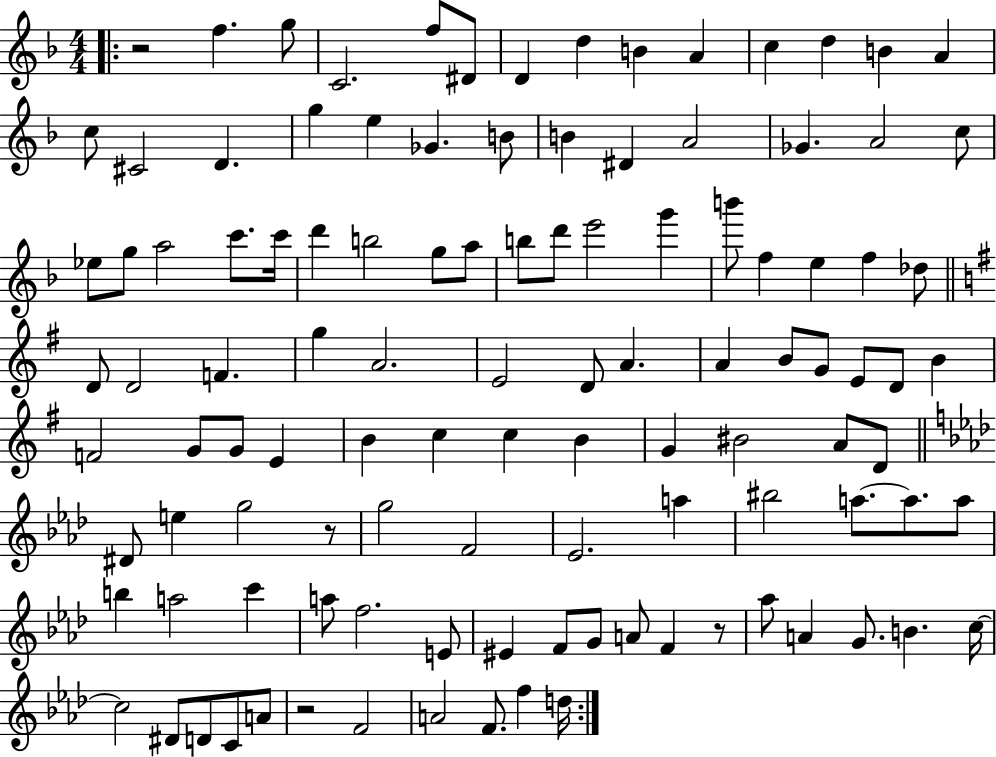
{
  \clef treble
  \numericTimeSignature
  \time 4/4
  \key f \major
  \repeat volta 2 { \bar ".|:" r2 f''4. g''8 | c'2. f''8 dis'8 | d'4 d''4 b'4 a'4 | c''4 d''4 b'4 a'4 | \break c''8 cis'2 d'4. | g''4 e''4 ges'4. b'8 | b'4 dis'4 a'2 | ges'4. a'2 c''8 | \break ees''8 g''8 a''2 c'''8. c'''16 | d'''4 b''2 g''8 a''8 | b''8 d'''8 e'''2 g'''4 | b'''8 f''4 e''4 f''4 des''8 | \break \bar "||" \break \key g \major d'8 d'2 f'4. | g''4 a'2. | e'2 d'8 a'4. | a'4 b'8 g'8 e'8 d'8 b'4 | \break f'2 g'8 g'8 e'4 | b'4 c''4 c''4 b'4 | g'4 bis'2 a'8 d'8 | \bar "||" \break \key f \minor dis'8 e''4 g''2 r8 | g''2 f'2 | ees'2. a''4 | bis''2 a''8.~ a''8. a''8 | \break b''4 a''2 c'''4 | a''8 f''2. e'8 | eis'4 f'8 g'8 a'8 f'4 r8 | aes''8 a'4 g'8. b'4. c''16~ | \break c''2 dis'8 d'8 c'8 a'8 | r2 f'2 | a'2 f'8. f''4 d''16 | }
}